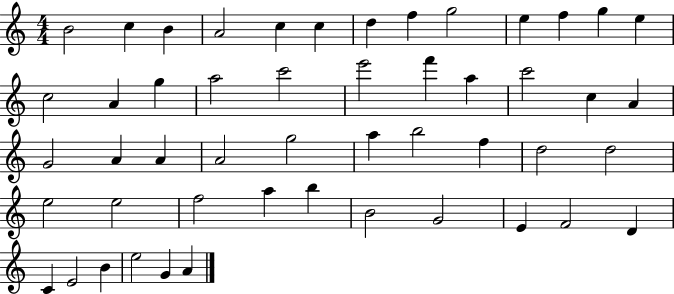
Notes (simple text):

B4/h C5/q B4/q A4/h C5/q C5/q D5/q F5/q G5/h E5/q F5/q G5/q E5/q C5/h A4/q G5/q A5/h C6/h E6/h F6/q A5/q C6/h C5/q A4/q G4/h A4/q A4/q A4/h G5/h A5/q B5/h F5/q D5/h D5/h E5/h E5/h F5/h A5/q B5/q B4/h G4/h E4/q F4/h D4/q C4/q E4/h B4/q E5/h G4/q A4/q